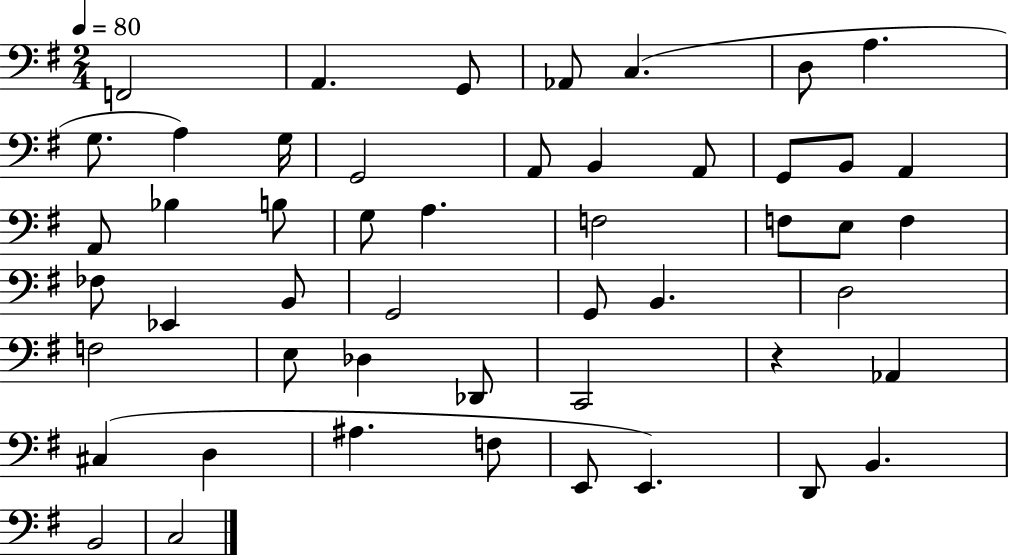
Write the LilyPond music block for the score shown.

{
  \clef bass
  \numericTimeSignature
  \time 2/4
  \key g \major
  \tempo 4 = 80
  f,2 | a,4. g,8 | aes,8 c4.( | d8 a4. | \break g8. a4) g16 | g,2 | a,8 b,4 a,8 | g,8 b,8 a,4 | \break a,8 bes4 b8 | g8 a4. | f2 | f8 e8 f4 | \break fes8 ees,4 b,8 | g,2 | g,8 b,4. | d2 | \break f2 | e8 des4 des,8 | c,2 | r4 aes,4 | \break cis4( d4 | ais4. f8 | e,8 e,4.) | d,8 b,4. | \break b,2 | c2 | \bar "|."
}